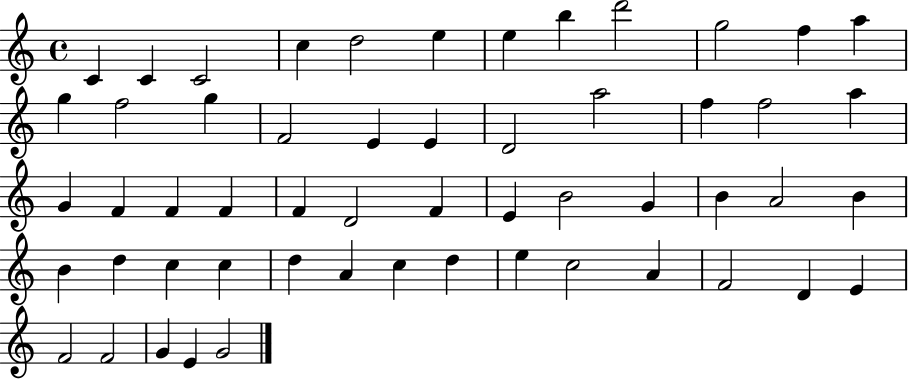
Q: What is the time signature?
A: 4/4